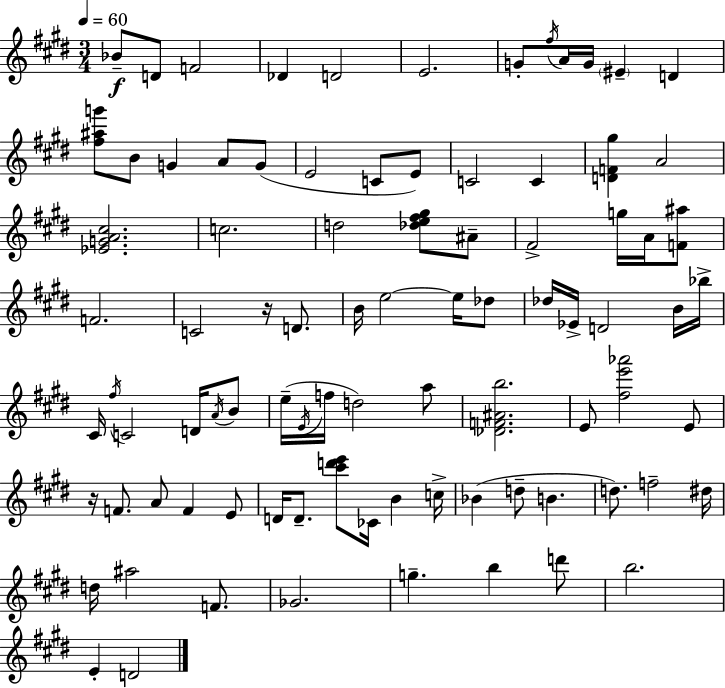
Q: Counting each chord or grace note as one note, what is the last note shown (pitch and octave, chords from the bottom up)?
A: D4